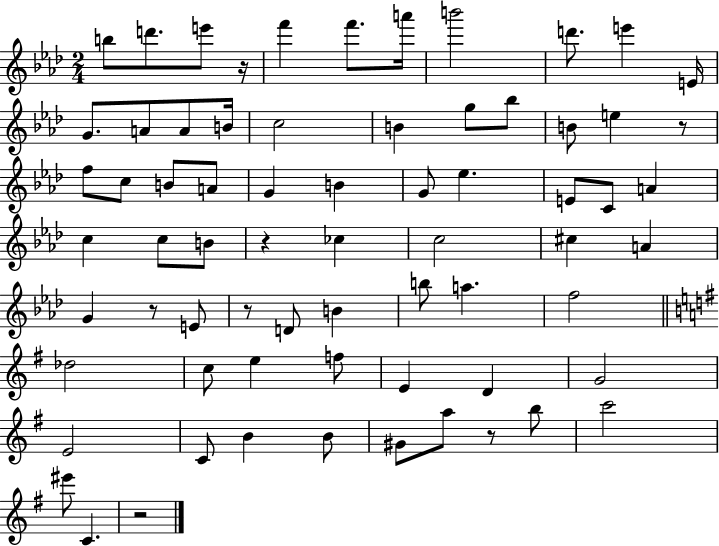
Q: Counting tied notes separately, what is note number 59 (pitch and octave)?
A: B5